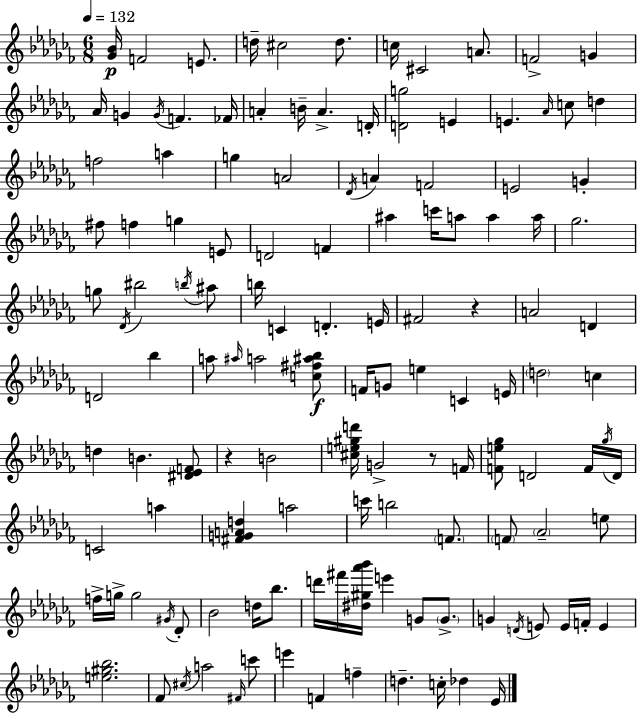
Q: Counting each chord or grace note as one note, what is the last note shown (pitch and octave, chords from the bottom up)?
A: Eb4